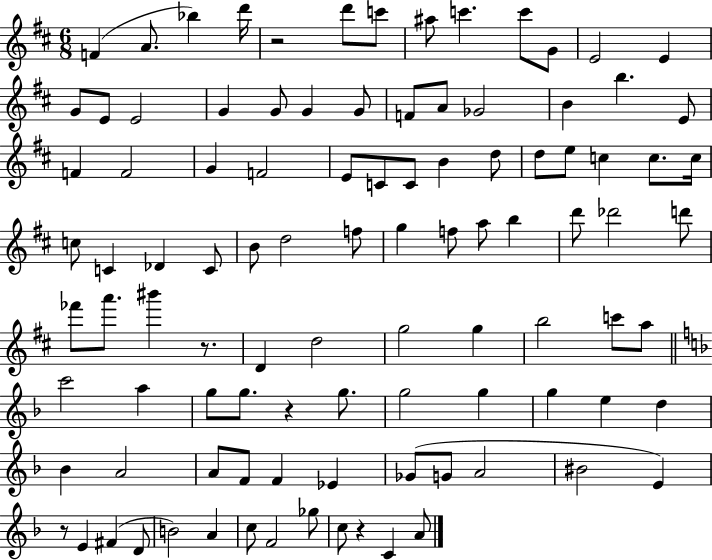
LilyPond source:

{
  \clef treble
  \numericTimeSignature
  \time 6/8
  \key d \major
  f'4( a'8. bes''4) d'''16 | r2 d'''8 c'''8 | ais''8 c'''4. c'''8 g'8 | e'2 e'4 | \break g'8 e'8 e'2 | g'4 g'8 g'4 g'8 | f'8 a'8 ges'2 | b'4 b''4. e'8 | \break f'4 f'2 | g'4 f'2 | e'8 c'8 c'8 b'4 d''8 | d''8 e''8 c''4 c''8. c''16 | \break c''8 c'4 des'4 c'8 | b'8 d''2 f''8 | g''4 f''8 a''8 b''4 | d'''8 des'''2 d'''8 | \break fes'''8 a'''8. bis'''4 r8. | d'4 d''2 | g''2 g''4 | b''2 c'''8 a''8 | \break \bar "||" \break \key f \major c'''2 a''4 | g''8 g''8. r4 g''8. | g''2 g''4 | g''4 e''4 d''4 | \break bes'4 a'2 | a'8 f'8 f'4 ees'4 | ges'8( g'8 a'2 | bis'2 e'4) | \break r8 e'4 fis'4( d'8 | b'2) a'4 | c''8 f'2 ges''8 | c''8 r4 c'4 a'8 | \break \bar "|."
}